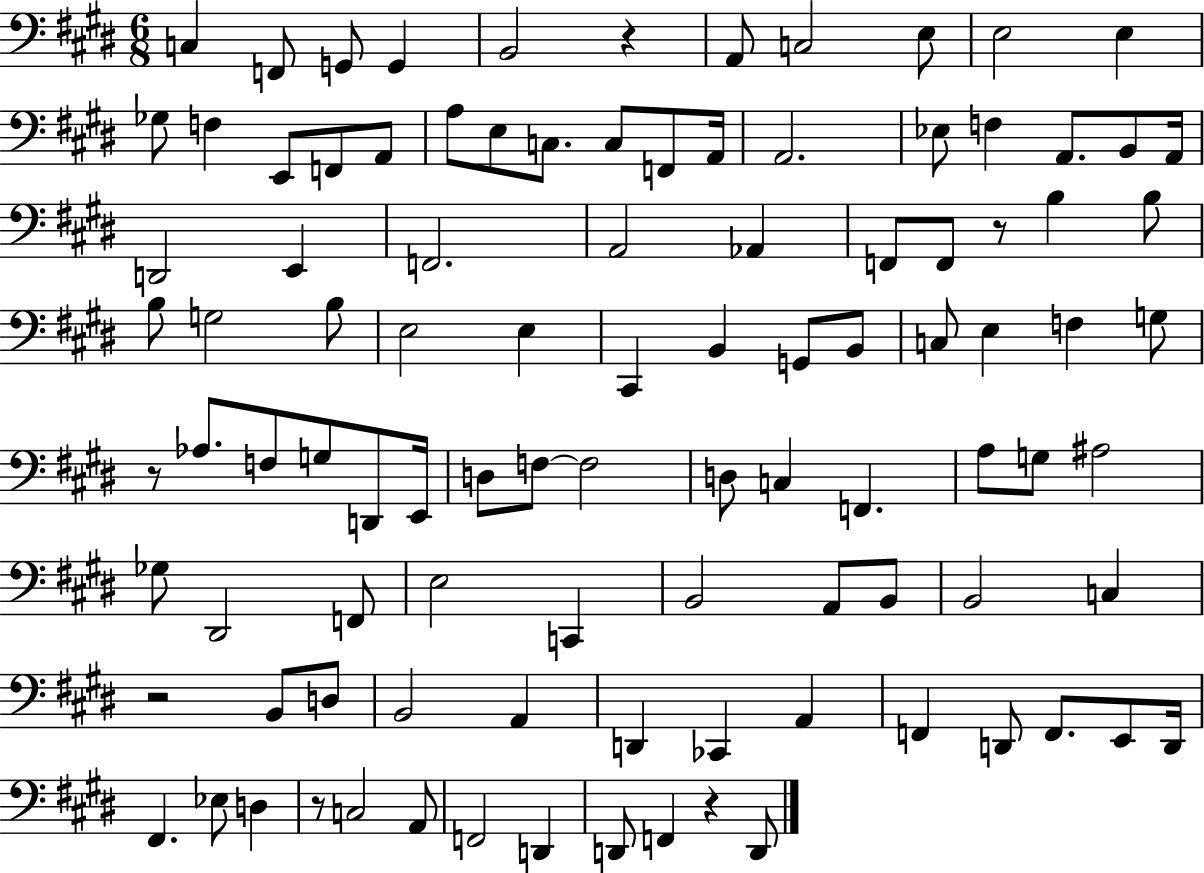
X:1
T:
M:6/8
L:1/8
K:E clef=bass
=C,2 =F,, =G,, =G,,2 | B,,4 z2 | A,, =C,4 E, | E,4 E,2 |
_G, =F,2 E,, =F,, A,, | A, E, =C,3/2 =C, =F,, A,,/2 | A,,6 | _E, =F,2 A,,3/2 B,, A,,/2 |
=D,,4 E,,2 | =F,,6 | A,,4 _A,,2 | =F,, =F,, z B,2 B, |
B, =G,4 B, | E,4 E,2 | C,,2 B,,2 =G,, B,, | =C, E,2 =F,2 =G, |
z _A,3/2 =F, =G, =D,, E,,/2 | =D, =F,- =F,4 | =D, =C,2 =F,,3 | A, =G, ^A,4 |
_G, D,,4 =F,, | E,4 =C,,2 | B,,4 A,, B,, | B,,4 =C,2 |
z4 B,, =D, | B,,4 A,,2 | =D,,2 _C,,2 A,,2 | =F,,2 =D,, =F,,3/2 E,, =D,,/2 |
F,,3 _E, =D,2 | z =C,4 A,, | =F,,4 =D,,2 | =D,, =F,,2 z2 =D,, |]